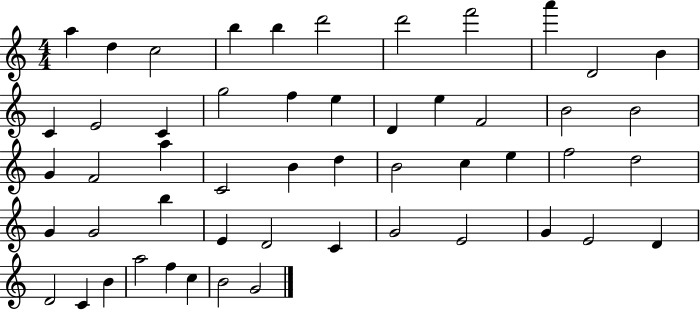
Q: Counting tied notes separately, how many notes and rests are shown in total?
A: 52